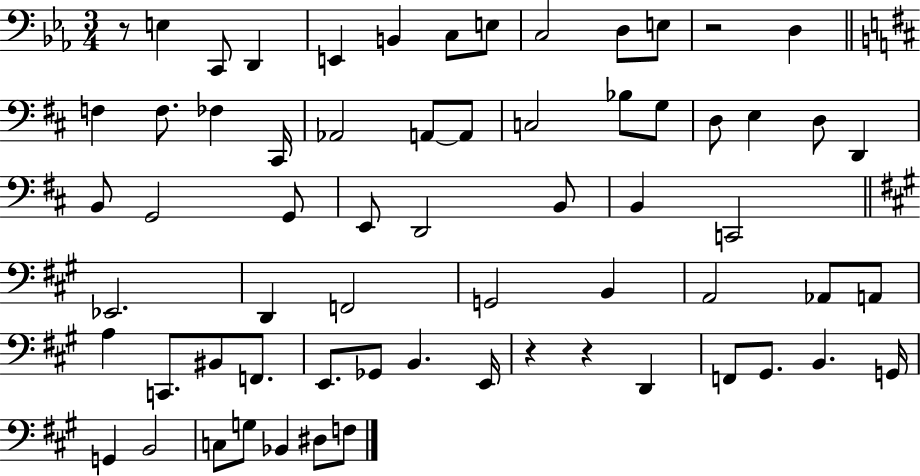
R/e E3/q C2/e D2/q E2/q B2/q C3/e E3/e C3/h D3/e E3/e R/h D3/q F3/q F3/e. Fb3/q C#2/s Ab2/h A2/e A2/e C3/h Bb3/e G3/e D3/e E3/q D3/e D2/q B2/e G2/h G2/e E2/e D2/h B2/e B2/q C2/h Eb2/h. D2/q F2/h G2/h B2/q A2/h Ab2/e A2/e A3/q C2/e. B#2/e F2/e. E2/e. Gb2/e B2/q. E2/s R/q R/q D2/q F2/e G#2/e. B2/q. G2/s G2/q B2/h C3/e G3/e Bb2/q D#3/e F3/e